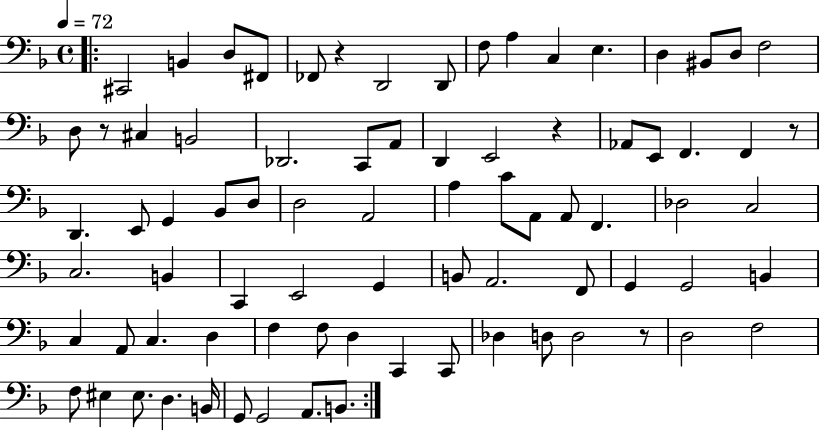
{
  \clef bass
  \time 4/4
  \defaultTimeSignature
  \key f \major
  \tempo 4 = 72
  \repeat volta 2 { \bar ".|:" cis,2 b,4 d8 fis,8 | fes,8 r4 d,2 d,8 | f8 a4 c4 e4. | d4 bis,8 d8 f2 | \break d8 r8 cis4 b,2 | des,2. c,8 a,8 | d,4 e,2 r4 | aes,8 e,8 f,4. f,4 r8 | \break d,4. e,8 g,4 bes,8 d8 | d2 a,2 | a4 c'8 a,8 a,8 f,4. | des2 c2 | \break c2. b,4 | c,4 e,2 g,4 | b,8 a,2. f,8 | g,4 g,2 b,4 | \break c4 a,8 c4. d4 | f4 f8 d4 c,4 c,8 | des4 d8 d2 r8 | d2 f2 | \break f8 eis4 eis8. d4. b,16 | g,8 g,2 a,8. b,8. | }
}